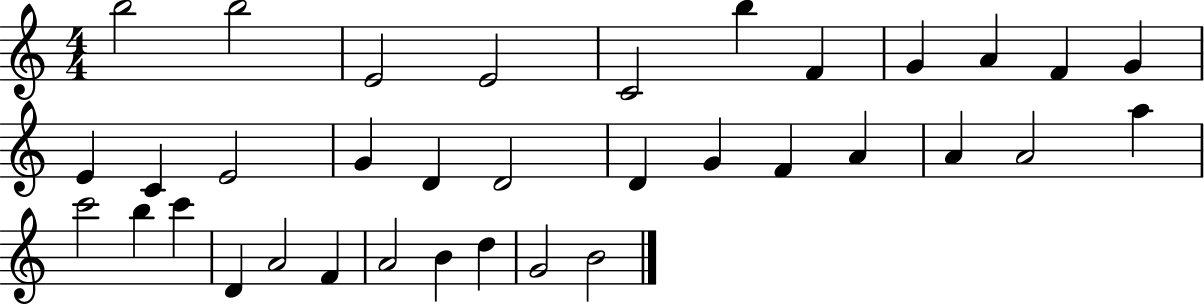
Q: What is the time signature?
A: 4/4